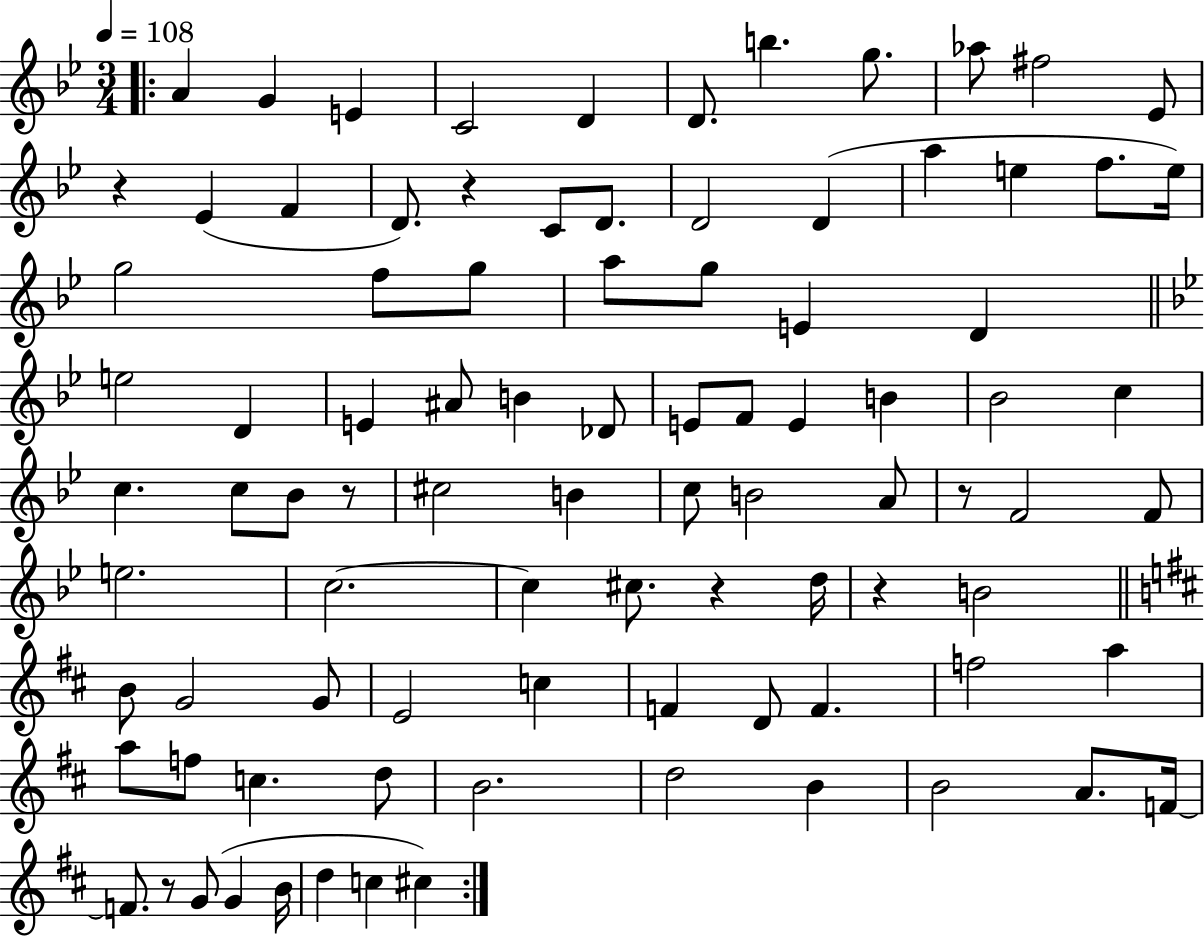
{
  \clef treble
  \numericTimeSignature
  \time 3/4
  \key bes \major
  \tempo 4 = 108
  \repeat volta 2 { \bar ".|:" a'4 g'4 e'4 | c'2 d'4 | d'8. b''4. g''8. | aes''8 fis''2 ees'8 | \break r4 ees'4( f'4 | d'8.) r4 c'8 d'8. | d'2 d'4( | a''4 e''4 f''8. e''16) | \break g''2 f''8 g''8 | a''8 g''8 e'4 d'4 | \bar "||" \break \key g \minor e''2 d'4 | e'4 ais'8 b'4 des'8 | e'8 f'8 e'4 b'4 | bes'2 c''4 | \break c''4. c''8 bes'8 r8 | cis''2 b'4 | c''8 b'2 a'8 | r8 f'2 f'8 | \break e''2. | c''2.~ | c''4 cis''8. r4 d''16 | r4 b'2 | \break \bar "||" \break \key d \major b'8 g'2 g'8 | e'2 c''4 | f'4 d'8 f'4. | f''2 a''4 | \break a''8 f''8 c''4. d''8 | b'2. | d''2 b'4 | b'2 a'8. f'16~ | \break f'8. r8 g'8( g'4 b'16 | d''4 c''4 cis''4) | }
}